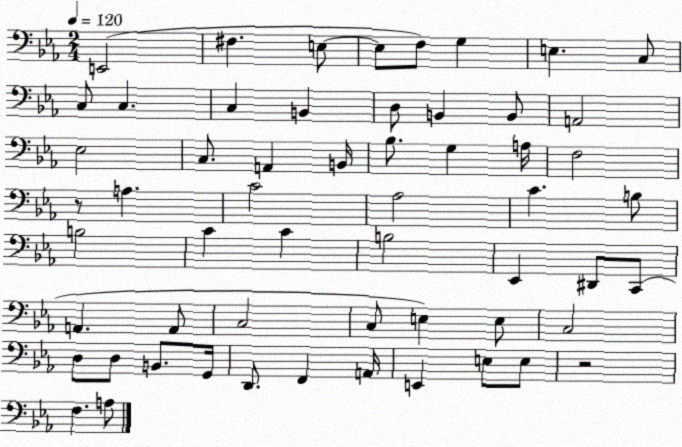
X:1
T:
M:2/4
L:1/8
Q:1/4=120
K:Eb clef=bass
(=E,,4 | ^F,3 =E,- | =E, F,) G,2 | =E,3 C, |
C, C,3 | C,2 =B,,2 | D, =B,,2 =B,, | =A,,4 |
E,4 | C,3/2 =A,,2 =B,,/2 | B,3/2 G,2 =A,/2 | F,4 |
z =A,3 | C4 | A,4 | C3 =B, |
=B,4 | C2 C2 | =B,4 | E,,2 ^D,, (C,, |
=A,,3 =A,, | C,4 | C, =E,2) =E, | C,4 |
D, D, =B,,3/2 G,,/2 | D,,3/2 F,,2 =A,,/2 | =E,,2 =E, =E, | z4 |
F,3 =A, |]